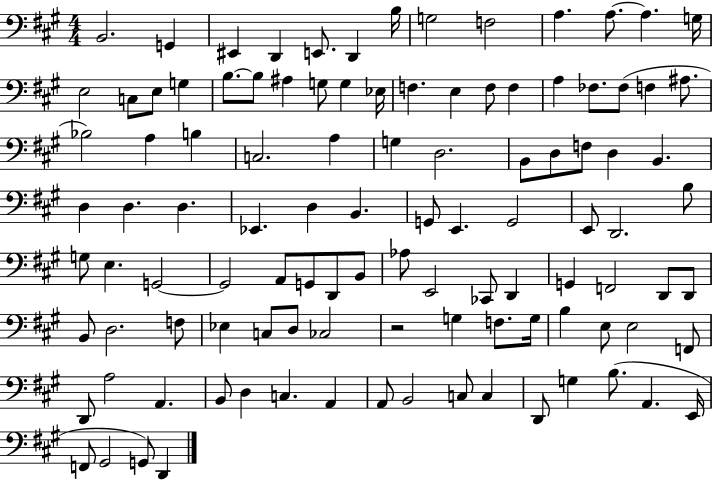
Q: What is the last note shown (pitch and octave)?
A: D2